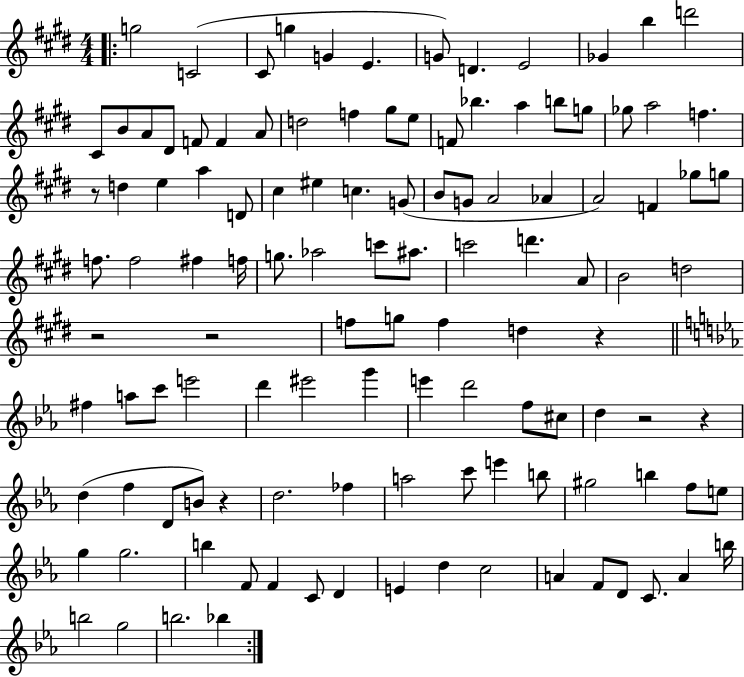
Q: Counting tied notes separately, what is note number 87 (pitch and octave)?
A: G#5